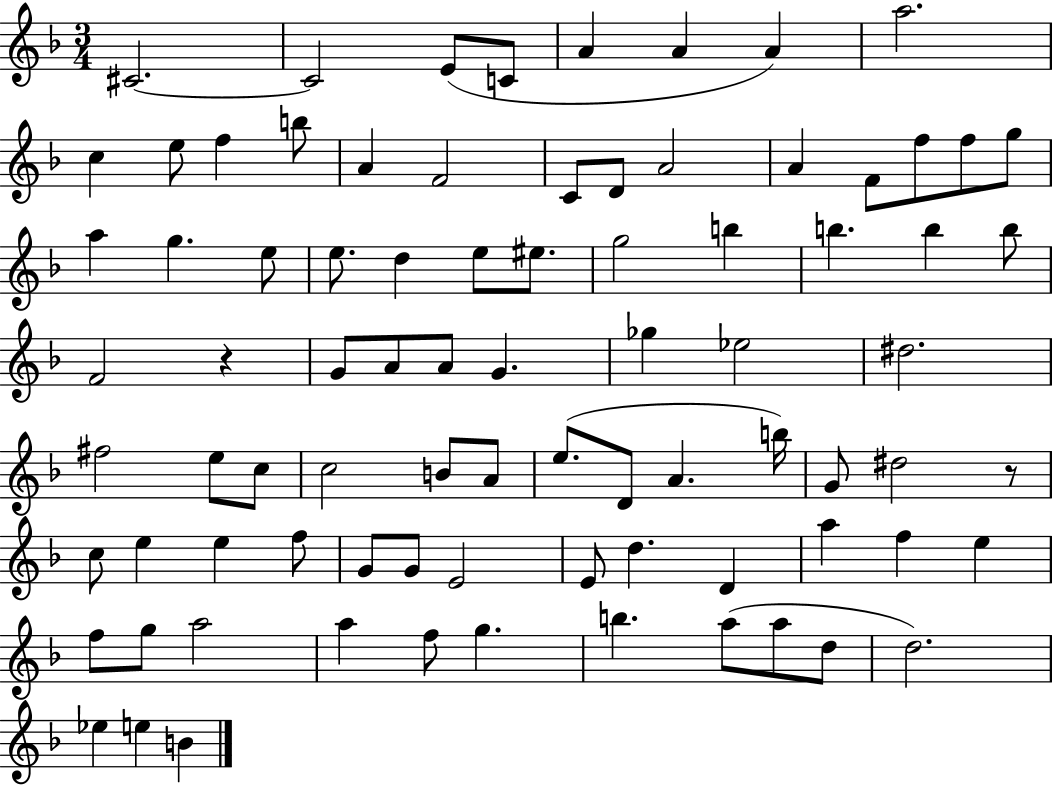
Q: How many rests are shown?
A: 2